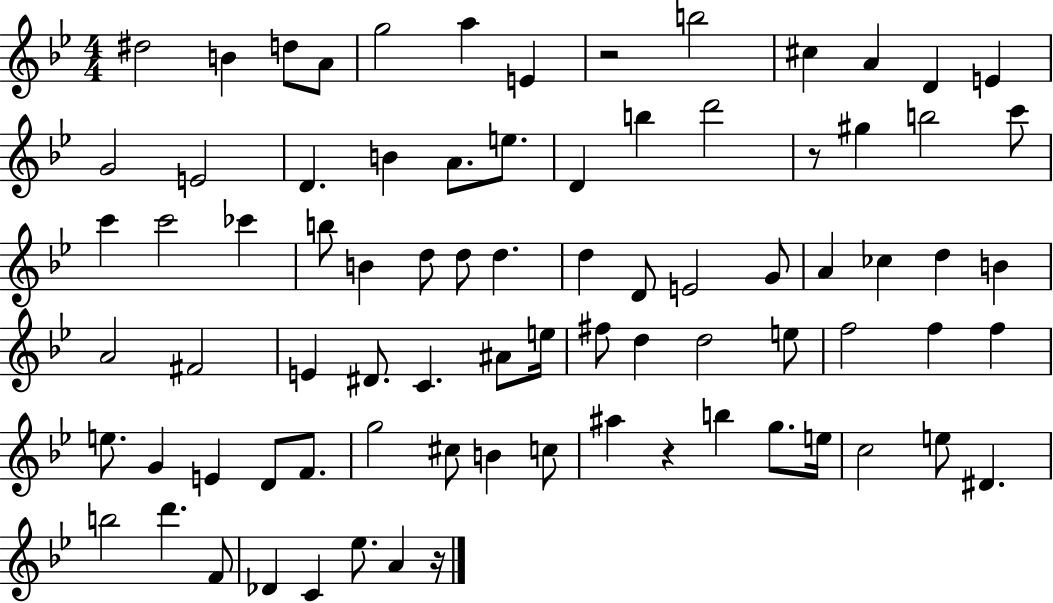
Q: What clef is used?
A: treble